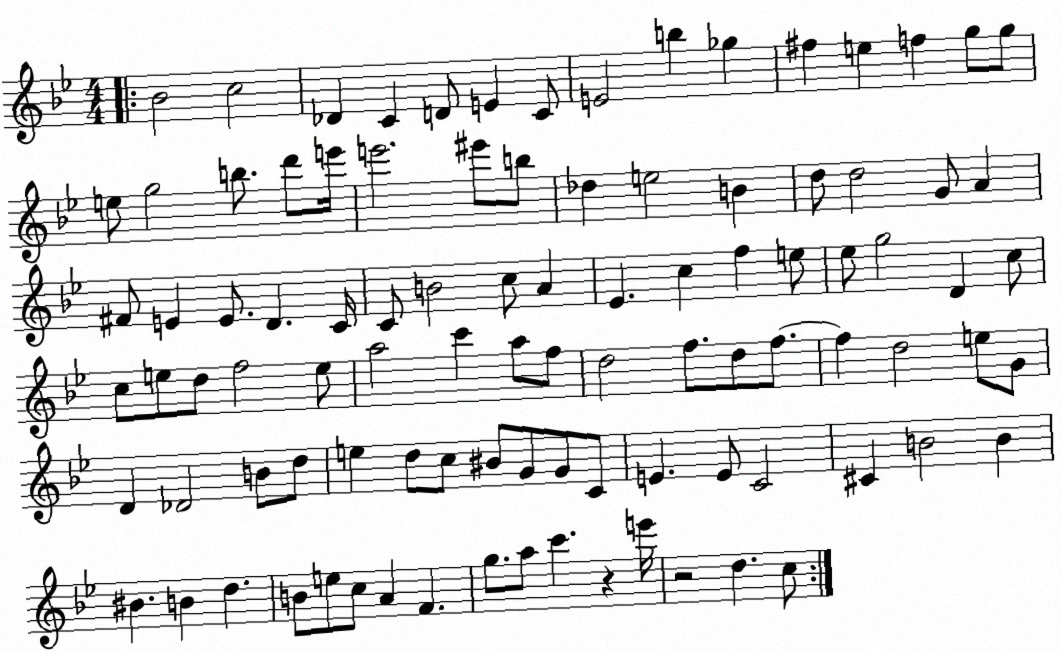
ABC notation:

X:1
T:
M:4/4
L:1/8
K:Bb
|: B4 c4 | _D2 C2 =D =E2 C | =E4 =b2 _g2 | ^f2 =e2 =f2 g g |
=e g4 =b3/2 d' =e'/2 | =e'6 ^e' =b | _d2 =e4 =B2 | d d4 G A2 |
^F =E2 =E3/2 D3 C/2 | C =B4 c A2 | E3 c2 f2 =e | e g4 D2 c |
c =e d f4 =e | a4 c'2 a f | d4 f3/2 d f3/2- | f2 d4 =e G |
D2 _D4 =B =d | =e2 d c ^B G G C | =E3 =E C4 | ^C2 =B4 =B2 |
^B3 =B2 d3 | =B =e c A2 F3 | g3/2 a c'3 z2 =e'/2 | z4 d3 c :|